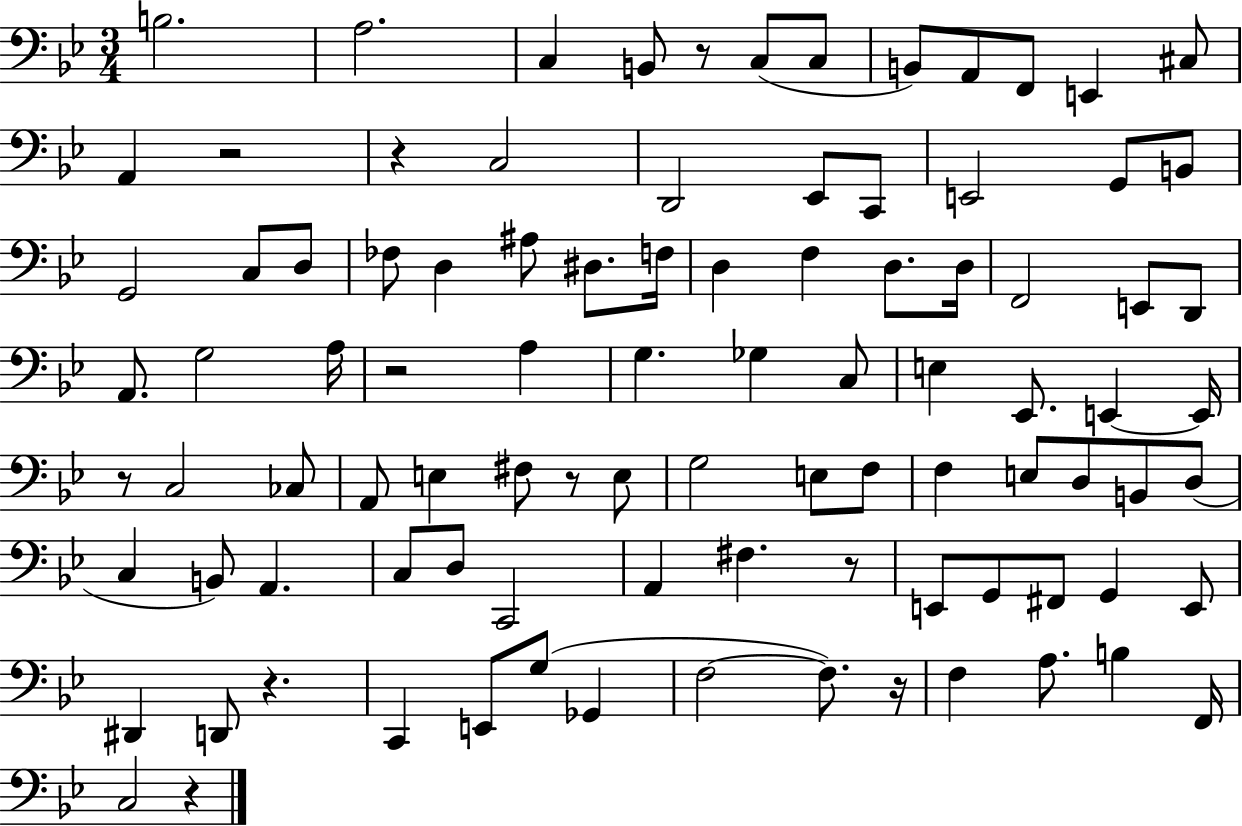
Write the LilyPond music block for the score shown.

{
  \clef bass
  \numericTimeSignature
  \time 3/4
  \key bes \major
  b2. | a2. | c4 b,8 r8 c8( c8 | b,8) a,8 f,8 e,4 cis8 | \break a,4 r2 | r4 c2 | d,2 ees,8 c,8 | e,2 g,8 b,8 | \break g,2 c8 d8 | fes8 d4 ais8 dis8. f16 | d4 f4 d8. d16 | f,2 e,8 d,8 | \break a,8. g2 a16 | r2 a4 | g4. ges4 c8 | e4 ees,8. e,4~ e,16 | \break r8 c2 ces8 | a,8 e4 fis8 r8 e8 | g2 e8 f8 | f4 e8 d8 b,8 d8( | \break c4 b,8) a,4. | c8 d8 c,2 | a,4 fis4. r8 | e,8 g,8 fis,8 g,4 e,8 | \break dis,4 d,8 r4. | c,4 e,8 g8( ges,4 | f2~ f8.) r16 | f4 a8. b4 f,16 | \break c2 r4 | \bar "|."
}